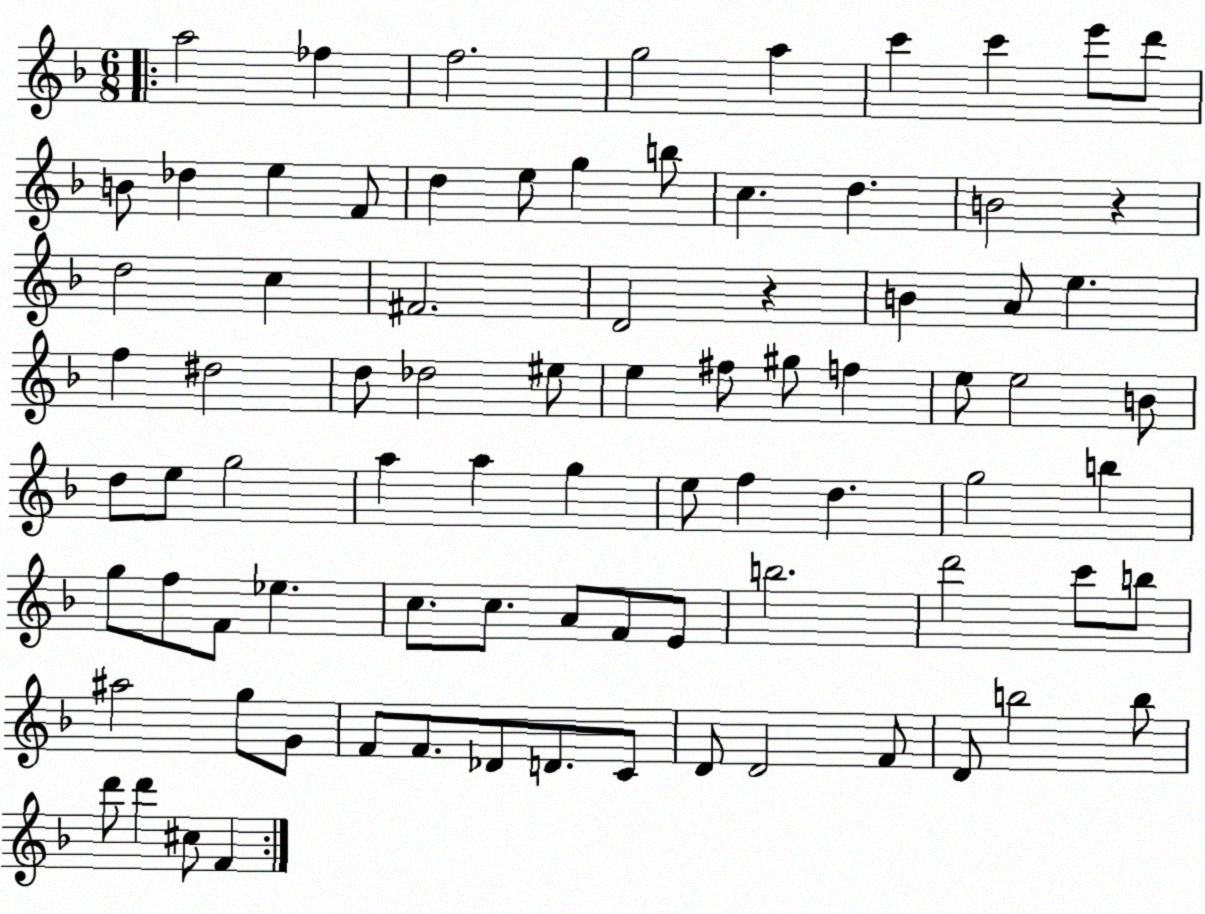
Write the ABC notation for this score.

X:1
T:
M:6/8
L:1/8
K:F
|: a4 _f2 | f6 | g4 a2 | c'2 c'2 e' d' |
=B _d2 e2 F | d2 e g2 =b | c3 d3 | =B4 z2 |
d4 c2 | ^F6 | D4 z2 | =B2 A e3 |
f2 ^d4 | d _d4 ^e | e2 ^f ^g =f2 | e e4 =B |
d e g4 | a2 a2 g2 | e f2 d3 | g4 =b2 |
g f F _e3 | c3/2 c3/2 A F E | =b6 | d'4 c' =b |
^a4 g G | F F3/2 _D =D3/2 C | D D4 F | D =b4 =b |
d' d'2 ^c F2 :|